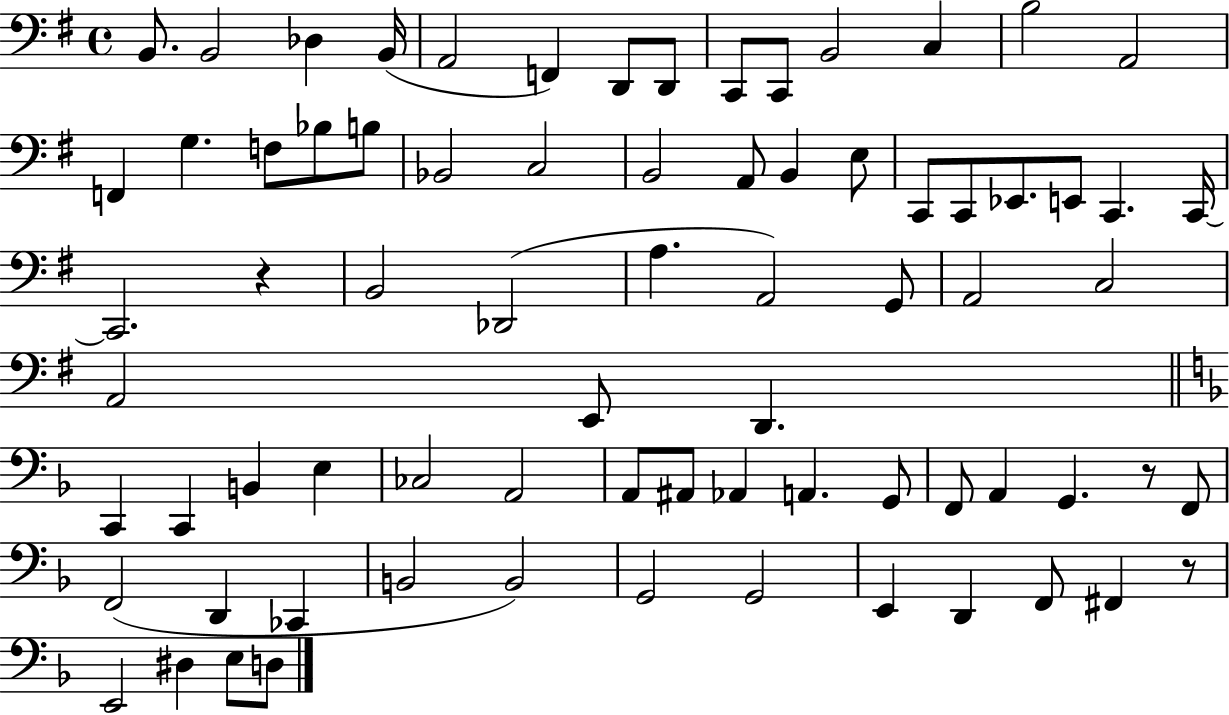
X:1
T:
M:C
L:1/8
K:G clef=bass
B,,3/2 B,,4 _D,2 (B,,/2 | A,,4 =F,,2) D,, D,, | C,, C,, B,,4 C,2 | B,4 A,,4 |
=F,,2 G,3 =F, _B, =B, | _B,,4 C,4 | B,,4 A,, B,,2 E, | C,, C,, _E,,3/2 =E,, C,,3 C,,/2- |
C,,6 z2 | B,,4 (_D,,4 | A,3 A,,4) G,, | A,,4 C,4 |
A,,4 E,, D,,3 ||
K:F clef=bass
C,,2 C,,2 =B,,2 E,2 | _C,4 A,,4 | A,, ^A,, _A,,2 =A,,3 G,, | F,, A,,2 G,,3 z F,, |
(F,,4 D,,2 _C,,2 | =B,,4 =B,,4) | G,,4 G,,4 | E,,2 D,,2 F,, ^F,,2 z |
E,,4 ^D,2 E, =D, |]